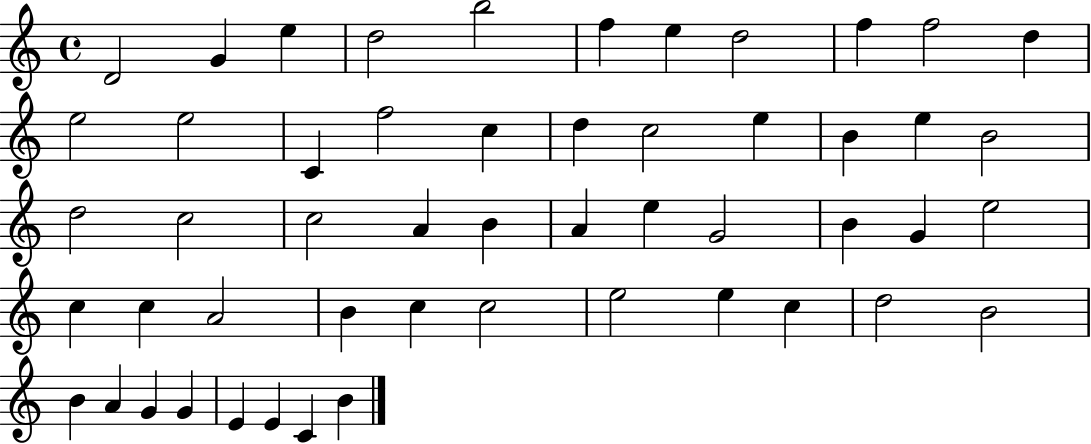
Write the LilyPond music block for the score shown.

{
  \clef treble
  \time 4/4
  \defaultTimeSignature
  \key c \major
  d'2 g'4 e''4 | d''2 b''2 | f''4 e''4 d''2 | f''4 f''2 d''4 | \break e''2 e''2 | c'4 f''2 c''4 | d''4 c''2 e''4 | b'4 e''4 b'2 | \break d''2 c''2 | c''2 a'4 b'4 | a'4 e''4 g'2 | b'4 g'4 e''2 | \break c''4 c''4 a'2 | b'4 c''4 c''2 | e''2 e''4 c''4 | d''2 b'2 | \break b'4 a'4 g'4 g'4 | e'4 e'4 c'4 b'4 | \bar "|."
}